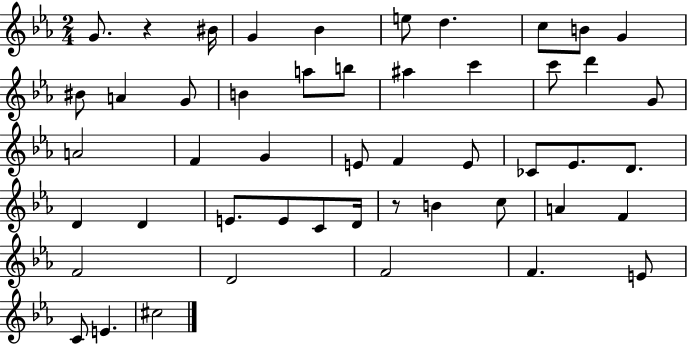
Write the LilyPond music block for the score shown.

{
  \clef treble
  \numericTimeSignature
  \time 2/4
  \key ees \major
  g'8. r4 bis'16 | g'4 bes'4 | e''8 d''4. | c''8 b'8 g'4 | \break bis'8 a'4 g'8 | b'4 a''8 b''8 | ais''4 c'''4 | c'''8 d'''4 g'8 | \break a'2 | f'4 g'4 | e'8 f'4 e'8 | ces'8 ees'8. d'8. | \break d'4 d'4 | e'8. e'8 c'8 d'16 | r8 b'4 c''8 | a'4 f'4 | \break f'2 | d'2 | f'2 | f'4. e'8 | \break c'8 e'4. | cis''2 | \bar "|."
}